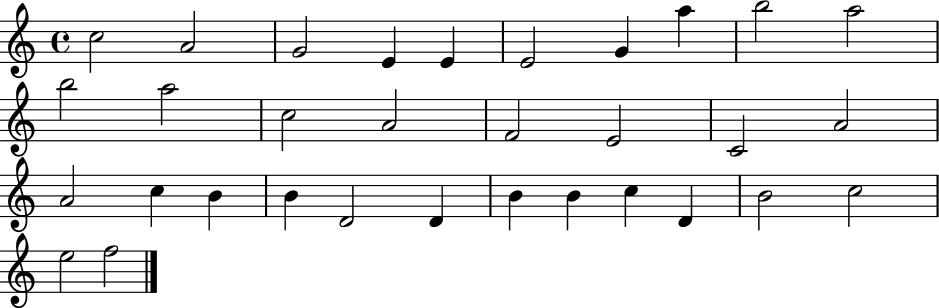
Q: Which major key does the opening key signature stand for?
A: C major